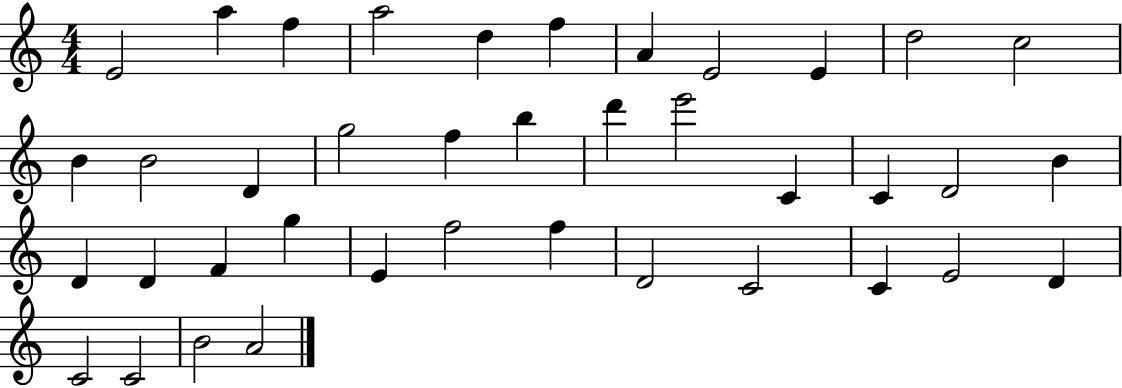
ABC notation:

X:1
T:
M:4/4
L:1/8
K:C
E4 a2 f2 | a4 d2 f2 | A2 E4 E2 | d4 c4 |
B2 B4 D2 | g4 f2 b2 | d'2 e'4 C2 | C2 D4 B2 |
D2 D2 F2 g2 | E2 f4 f2 | D4 C4 | C2 E4 D2 |
C4 C4 | B4 A4 |]